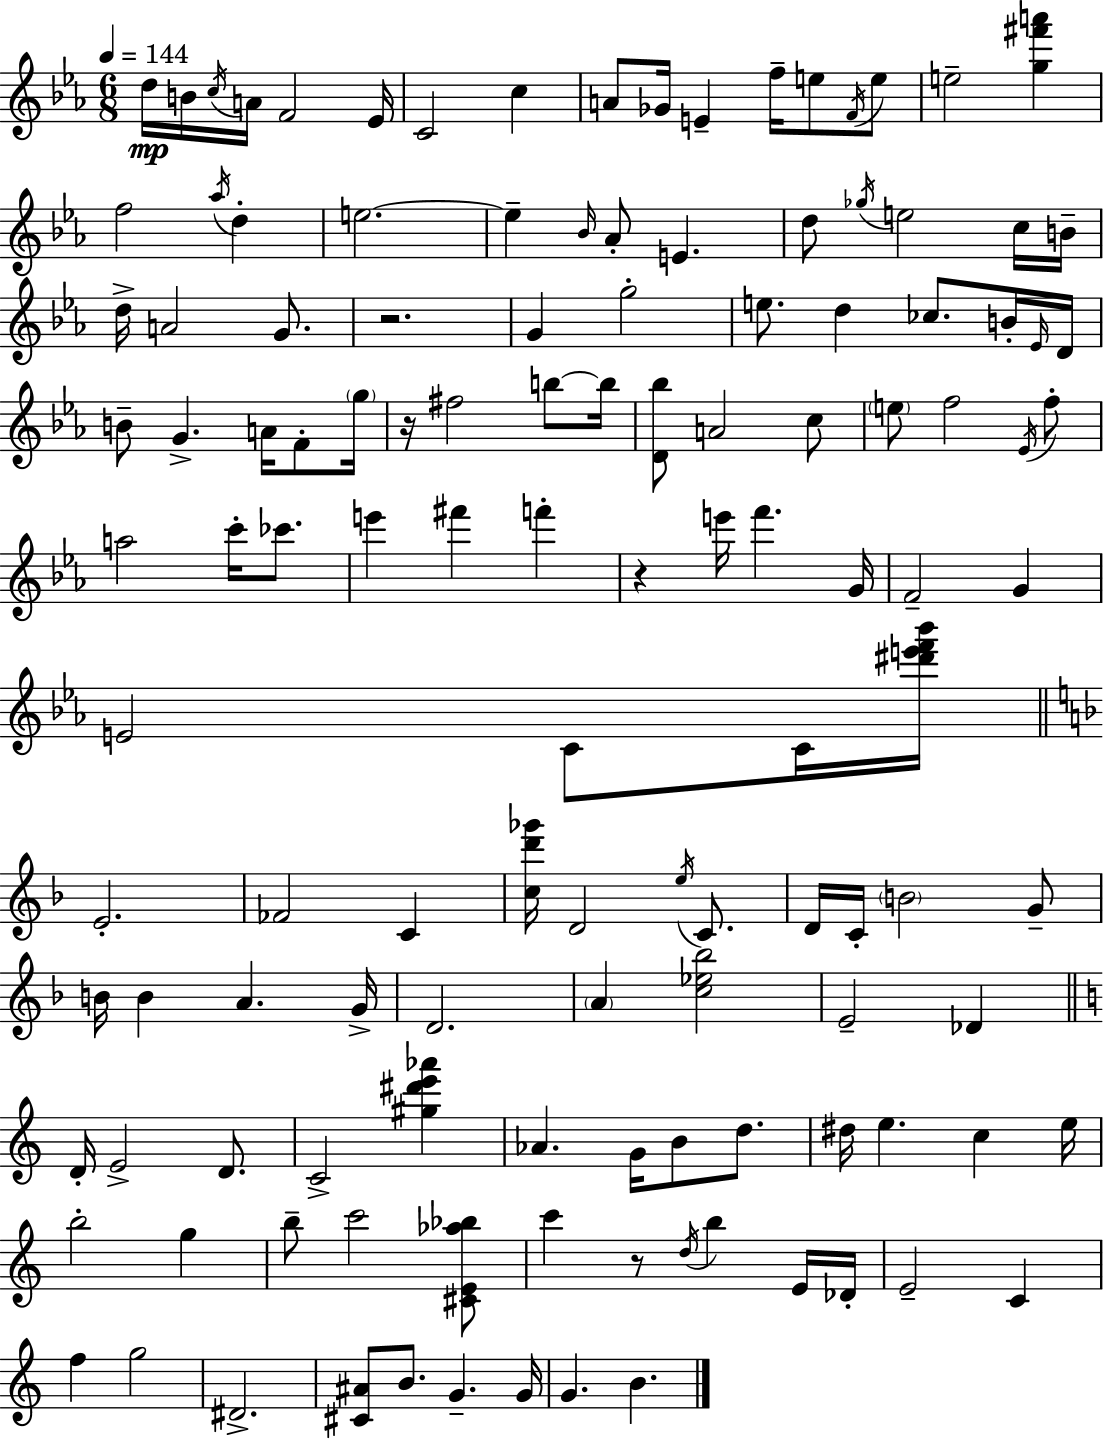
D5/s B4/s {C5/s} A4/s F4/h Eb4/s C4/h C5/q A4/e Gb4/s E4/q F5/s E5/e {F4/s} E5/e E5/h [G5,F#6,A6]/q F5/h {Ab5/s} D5/q E5/h. E5/q {Bb4/s} Ab4/e E4/q. D5/e {Gb5/s} E5/h C5/s B4/s D5/s A4/h G4/e. R/h. G4/q G5/h E5/e. D5/q Cb5/e. B4/s {Eb4/s} D4/s B4/e G4/q. A4/s F4/e G5/s R/s F#5/h B5/e B5/s [D4,Bb5]/e A4/h C5/e E5/e F5/h {Eb4/s} F5/e A5/h C6/s Cb6/e. E6/q F#6/q F6/q R/q E6/s F6/q. G4/s F4/h G4/q E4/h C4/e C4/s [D#6,E6,F6,Bb6]/s E4/h. Fb4/h C4/q [C5,D6,Gb6]/s D4/h {E5/s} C4/e. D4/s C4/s B4/h G4/e B4/s B4/q A4/q. G4/s D4/h. A4/q [C5,Eb5,Bb5]/h E4/h Db4/q D4/s E4/h D4/e. C4/h [G#5,D#6,E6,Ab6]/q Ab4/q. G4/s B4/e D5/e. D#5/s E5/q. C5/q E5/s B5/h G5/q B5/e C6/h [C#4,E4,Ab5,Bb5]/e C6/q R/e {D5/s} B5/q E4/s Db4/s E4/h C4/q F5/q G5/h D#4/h. [C#4,A#4]/e B4/e. G4/q. G4/s G4/q. B4/q.